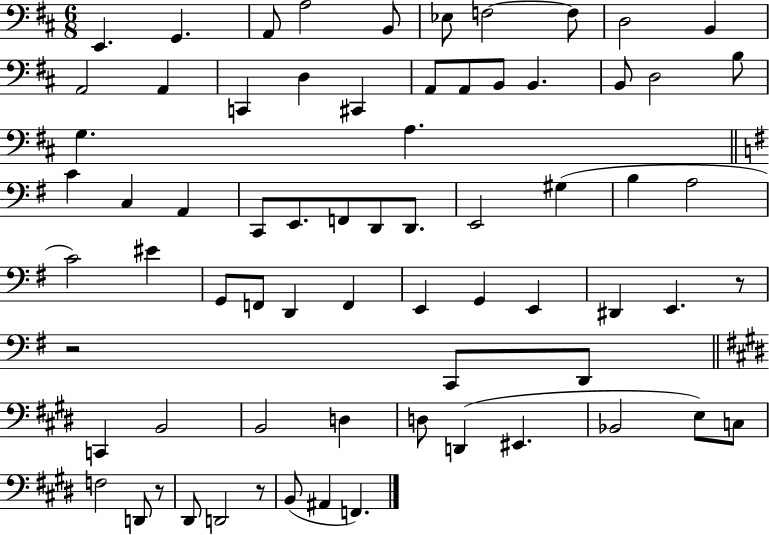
E2/q. G2/q. A2/e A3/h B2/e Eb3/e F3/h F3/e D3/h B2/q A2/h A2/q C2/q D3/q C#2/q A2/e A2/e B2/e B2/q. B2/e D3/h B3/e G3/q. A3/q. C4/q C3/q A2/q C2/e E2/e. F2/e D2/e D2/e. E2/h G#3/q B3/q A3/h C4/h E#4/q G2/e F2/e D2/q F2/q E2/q G2/q E2/q D#2/q E2/q. R/e R/h C2/e D2/e C2/q B2/h B2/h D3/q D3/e D2/q E#2/q. Bb2/h E3/e C3/e F3/h D2/e R/e D#2/e D2/h R/e B2/e A#2/q F2/q.